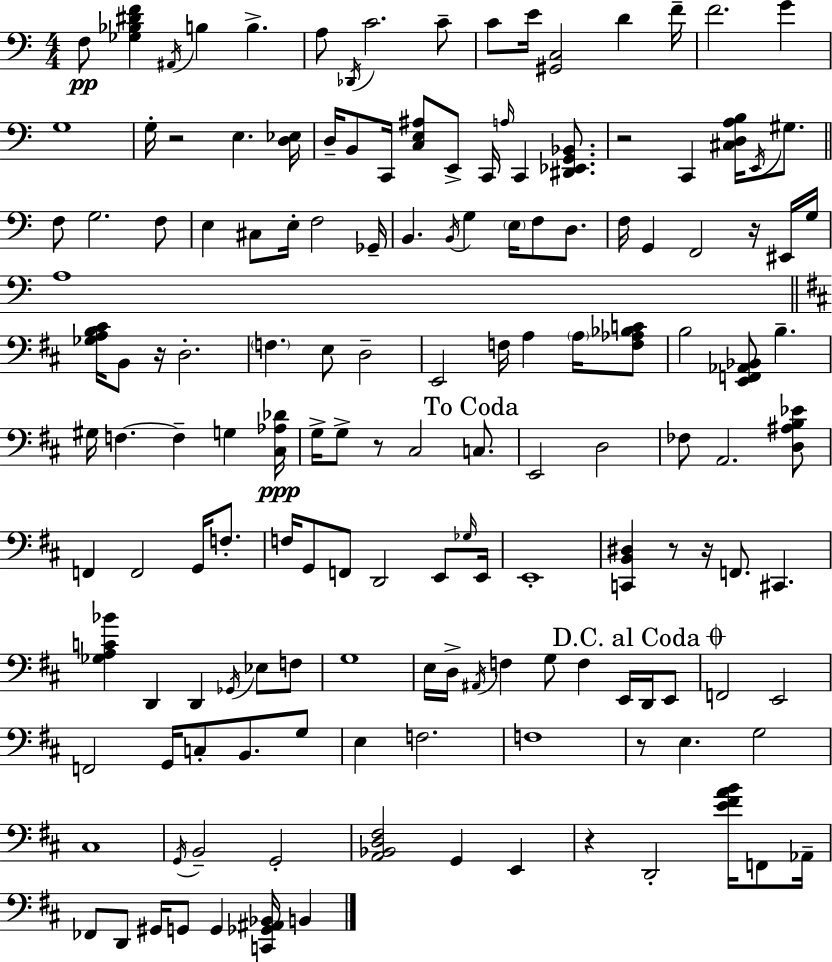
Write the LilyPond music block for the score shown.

{
  \clef bass
  \numericTimeSignature
  \time 4/4
  \key c \major
  f8\pp <ges bes dis' f'>4 \acciaccatura { ais,16 } b4 b4.-> | a8 \acciaccatura { des,16 } c'2. c'8-- | c'8 e'16 <gis, c>2 d'4 f'16-- | f'2. g'4 | \break g1 | g16-. r2 e4. <d ees>16 | d16-- b,8 c,16 <c e ais>8 e,8-> c,16 \grace { a16 } c,4 <dis, ees, g, bes,>8. | r2 c,4 <cis d a b>16 \acciaccatura { e,16 } gis8. | \break \bar "||" \break \key a \minor f8 g2. f8 | e4 cis8 e16-. f2 ges,16-- | b,4. \acciaccatura { b,16 } g4 \parenthesize e16 f8 d8. | f16 g,4 f,2 r16 eis,16 g16 | \break a1 | \bar "||" \break \key d \major <ges a b cis'>16 b,8 r16 d2.-. | \parenthesize f4. e8 d2-- | e,2 f16 a4 \parenthesize a16 <f aes bes c'>8 | b2 <e, f, aes, bes,>8 b4.-- | \break gis16 f4.~ f4-- g4 <cis aes des'>16\ppp | g16-> g8-> r8 cis2 c8. | \once \override Score.RehearsalMark.break-visibility = #begin-of-line-invisible \once \override Score.RehearsalMark.self-alignment-X = #RIGHT \mark "To Coda" e,2 d2 | fes8 a,2. <d ais b ees'>8 | \break f,4 f,2 g,16 f8.-. | f16 g,8 f,8 d,2 e,8 \grace { ges16 } e,16 | e,1-. | <c, b, dis>4 r8 r16 f,8. cis,4. | \break <ges a c' bes'>4 d,4 d,4 \acciaccatura { ges,16 } ees8 f8 | g1 | e16 d16-> \acciaccatura { ais,16 } f4 g8 f4 e,16 d,16 e,8 | \once \override Score.RehearsalMark.break-visibility = #begin-of-line-invisible \once \override Score.RehearsalMark.self-alignment-X = #RIGHT \mark "D.C. al Coda" <>^\markup { \musicglyph "scripts.coda" } f,2 e,2 | \break f,2 g,16 c8-. b,8. g8 | e4 f2. | f1 | r8 e4. g2 | \break cis1 | \acciaccatura { g,16 } b,2-- g,2-. | <a, bes, d fis>2 g,4 e,4 | r4 d,2-. <e' fis' a' b'>16 f,8 aes,16-- | \break fes,8 d,8 gis,16 g,8 g,4 <c, ges, ais, bes,>16 b,4 | \bar "|."
}